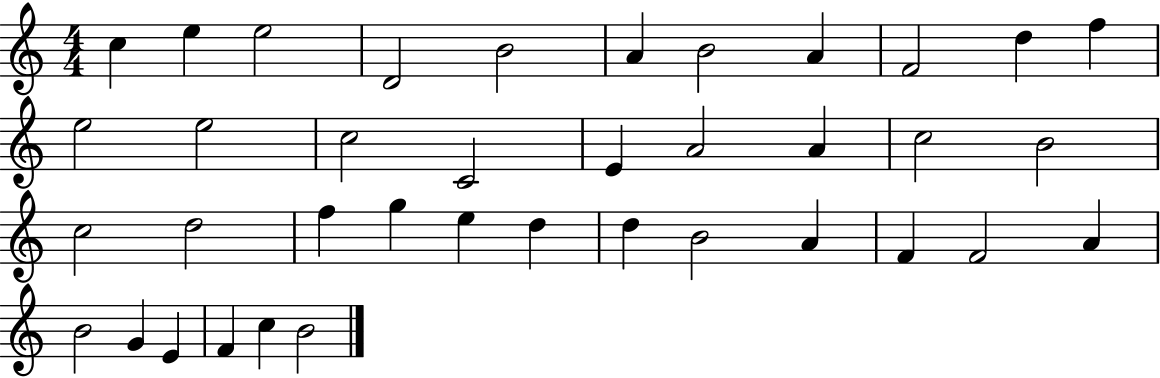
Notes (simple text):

C5/q E5/q E5/h D4/h B4/h A4/q B4/h A4/q F4/h D5/q F5/q E5/h E5/h C5/h C4/h E4/q A4/h A4/q C5/h B4/h C5/h D5/h F5/q G5/q E5/q D5/q D5/q B4/h A4/q F4/q F4/h A4/q B4/h G4/q E4/q F4/q C5/q B4/h